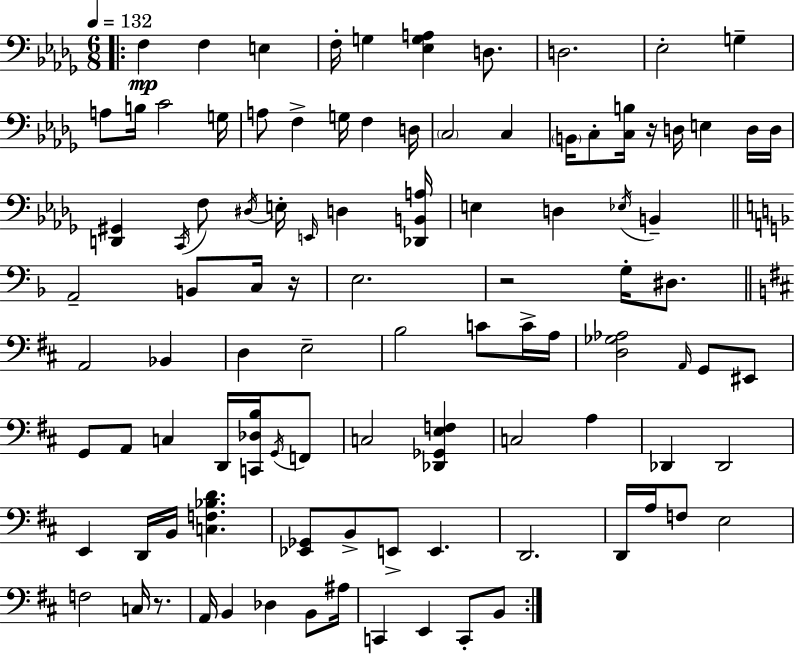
{
  \clef bass
  \numericTimeSignature
  \time 6/8
  \key bes \minor
  \tempo 4 = 132
  \repeat volta 2 { \bar ".|:" f4\mp f4 e4 | f16-. g4 <ees g a>4 d8. | d2. | ees2-. g4-- | \break a8 b16 c'2 g16 | a8 f4-> g16 f4 d16 | \parenthesize c2 c4 | \parenthesize b,16 c8-. <c b>16 r16 d16 e4 d16 d16 | \break <d, gis,>4 \acciaccatura { c,16 } f8 \acciaccatura { dis16 } e16-. \grace { e,16 } d4 <des, b, a>16 | e4 d4 \acciaccatura { ees16 } b,4-- | \bar "||" \break \key f \major a,2-- b,8 c16 r16 | e2. | r2 g16-. dis8. | \bar "||" \break \key d \major a,2 bes,4 | d4 e2-- | b2 c'8 c'16-> a16 | <d ges aes>2 \grace { a,16 } g,8 eis,8 | \break g,8 a,8 c4 d,16 <c, des b>16 \acciaccatura { g,16 } f,8 | c2 <des, ges, e f>4 | c2 a4 | des,4 des,2 | \break e,4 d,16 b,16 <c f bes d'>4. | <ees, ges,>8 b,8-> e,8-> e,4. | d,2. | d,16 a16 f8 e2 | \break f2 c16 r8. | a,16 b,4 des4 b,8 ais16 | c,4 e,4 c,8-. b,8 | }
}